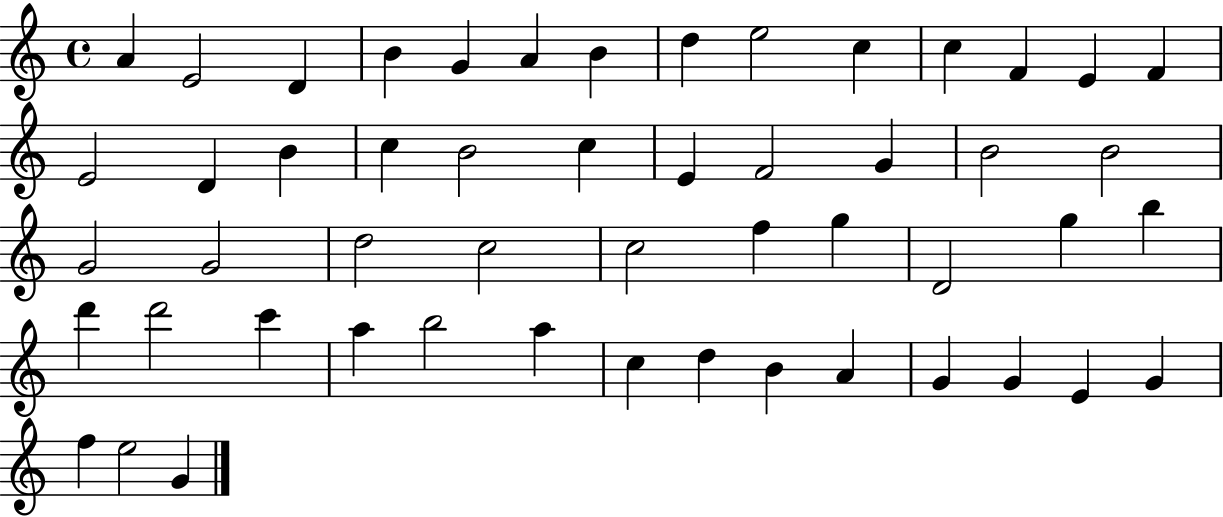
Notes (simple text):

A4/q E4/h D4/q B4/q G4/q A4/q B4/q D5/q E5/h C5/q C5/q F4/q E4/q F4/q E4/h D4/q B4/q C5/q B4/h C5/q E4/q F4/h G4/q B4/h B4/h G4/h G4/h D5/h C5/h C5/h F5/q G5/q D4/h G5/q B5/q D6/q D6/h C6/q A5/q B5/h A5/q C5/q D5/q B4/q A4/q G4/q G4/q E4/q G4/q F5/q E5/h G4/q